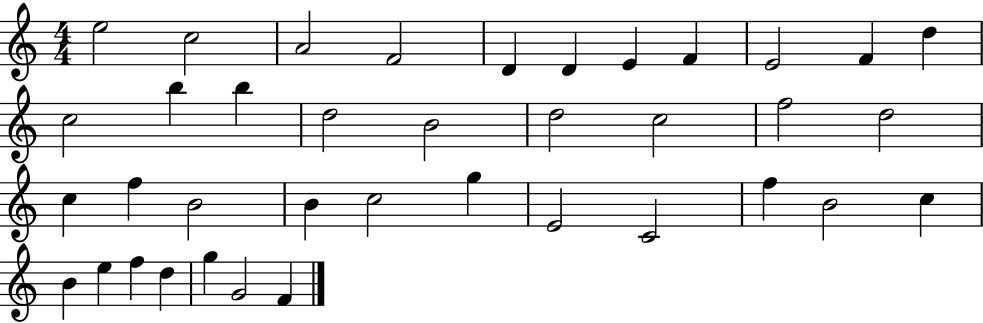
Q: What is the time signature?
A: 4/4